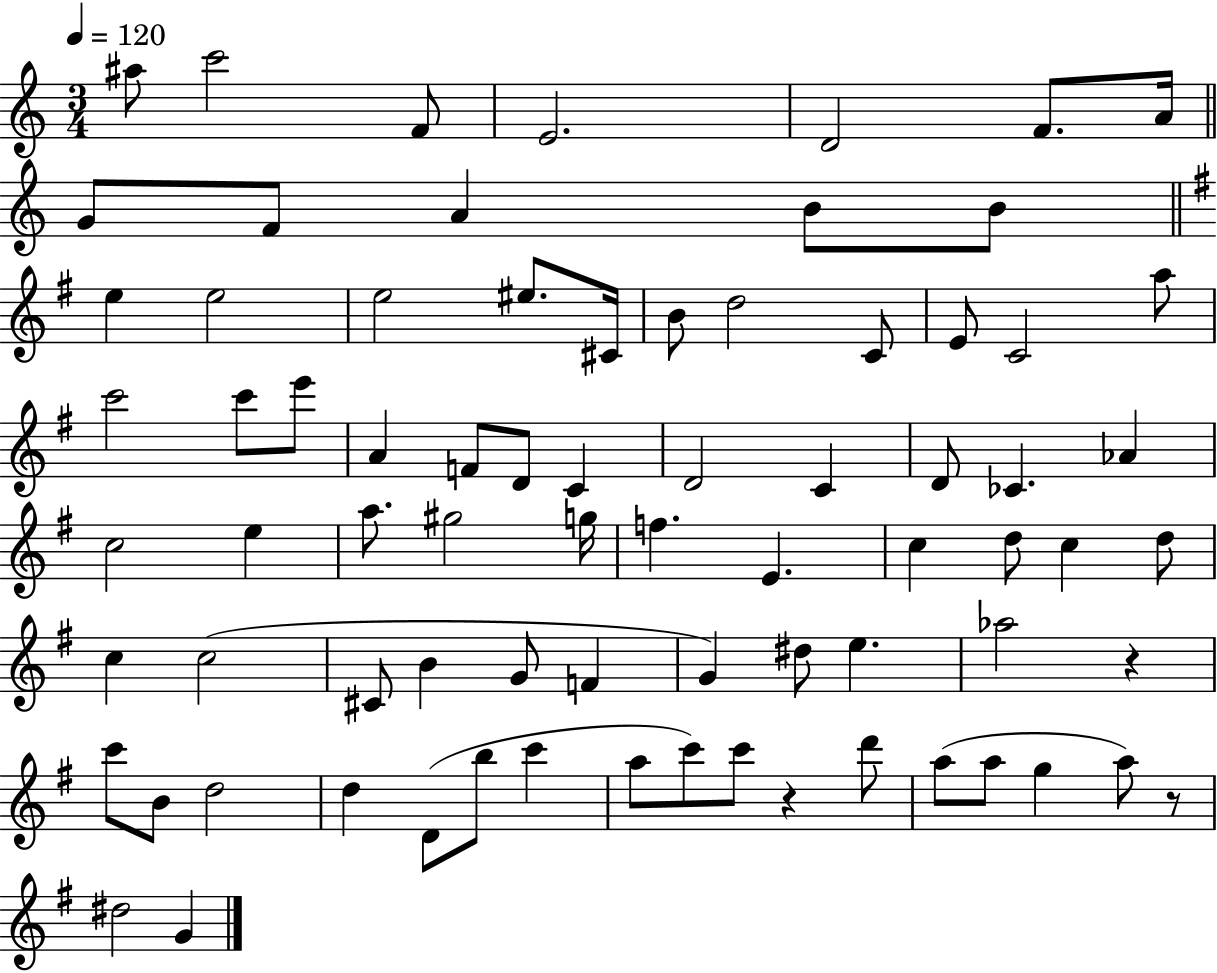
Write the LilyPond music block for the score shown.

{
  \clef treble
  \numericTimeSignature
  \time 3/4
  \key c \major
  \tempo 4 = 120
  ais''8 c'''2 f'8 | e'2. | d'2 f'8. a'16 | \bar "||" \break \key c \major g'8 f'8 a'4 b'8 b'8 | \bar "||" \break \key e \minor e''4 e''2 | e''2 eis''8. cis'16 | b'8 d''2 c'8 | e'8 c'2 a''8 | \break c'''2 c'''8 e'''8 | a'4 f'8 d'8 c'4 | d'2 c'4 | d'8 ces'4. aes'4 | \break c''2 e''4 | a''8. gis''2 g''16 | f''4. e'4. | c''4 d''8 c''4 d''8 | \break c''4 c''2( | cis'8 b'4 g'8 f'4 | g'4) dis''8 e''4. | aes''2 r4 | \break c'''8 b'8 d''2 | d''4 d'8( b''8 c'''4 | a''8 c'''8) c'''8 r4 d'''8 | a''8( a''8 g''4 a''8) r8 | \break dis''2 g'4 | \bar "|."
}